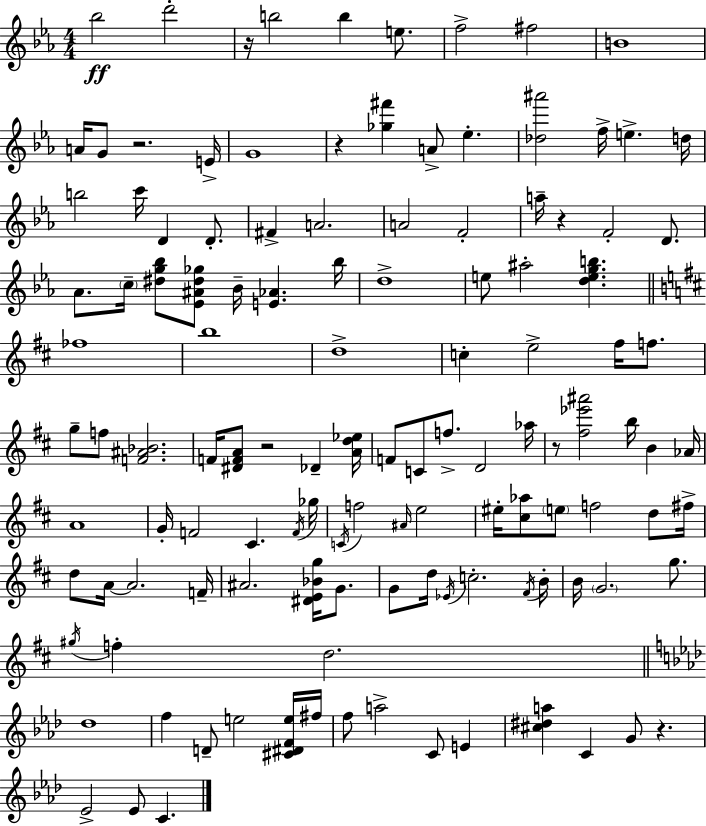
{
  \clef treble
  \numericTimeSignature
  \time 4/4
  \key ees \major
  bes''2\ff d'''2-. | r16 b''2 b''4 e''8. | f''2-> fis''2 | b'1 | \break a'16 g'8 r2. e'16-> | g'1 | r4 <ges'' fis'''>4 a'8-> ees''4.-. | <des'' ais'''>2 f''16-> e''4.-> d''16 | \break b''2 c'''16 d'4 d'8.-. | fis'4-> a'2. | a'2 f'2-. | a''16-- r4 f'2-. d'8. | \break aes'8. \parenthesize c''16-- <dis'' g'' bes''>8 <ees' ais' dis'' ges''>8 bes'16-- <e' aes'>4. bes''16 | d''1-> | e''8 ais''2-. <d'' e'' g'' b''>4. | \bar "||" \break \key b \minor fes''1 | b''1 | d''1-> | c''4-. e''2-> fis''16 f''8. | \break g''8-- f''8 <f' ais' bes'>2. | f'16 <dis' f' a'>8 r2 des'4-- <a' d'' ees''>16 | f'8 c'8 f''8.-> d'2 aes''16 | r8 <fis'' ees''' ais'''>2 b''16 b'4 aes'16 | \break a'1 | g'16-. f'2 cis'4. \acciaccatura { f'16 } ges''16 | \acciaccatura { c'16 } f''2 \grace { ais'16 } e''2 | eis''16-. <cis'' aes''>8 \parenthesize e''8 f''2 d''8 fis''16-> | \break d''8 a'16~ a'2. f'16-- | ais'2. <dis' e' bes' g''>16 g'8. | g'8 d''16 \acciaccatura { ees'16 } c''2.-. \acciaccatura { fis'16 } b'16-. | b'16 \parenthesize g'2. g''8. | \break \acciaccatura { gis''16 } f''4-. d''2. | \bar "||" \break \key aes \major des''1 | f''4 d'8-- e''2 <cis' dis' f' e''>16 fis''16 | f''8 a''2-> c'8 e'4 | <cis'' dis'' a''>4 c'4 g'8 r4. | \break ees'2-> ees'8 c'4. | \bar "|."
}